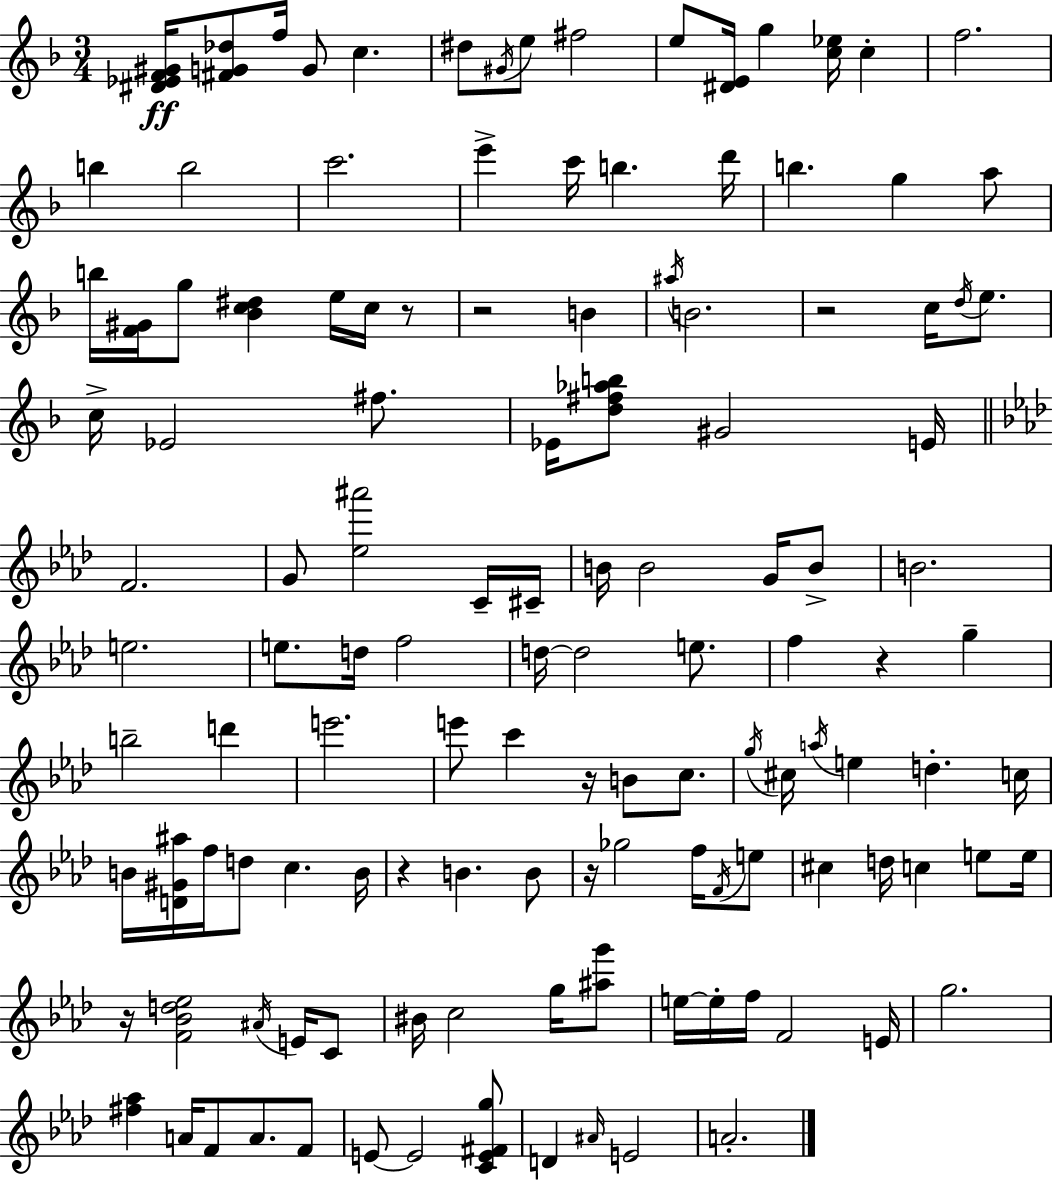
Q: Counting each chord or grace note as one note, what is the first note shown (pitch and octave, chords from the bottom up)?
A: [D#4,Eb4,F4,G#4]